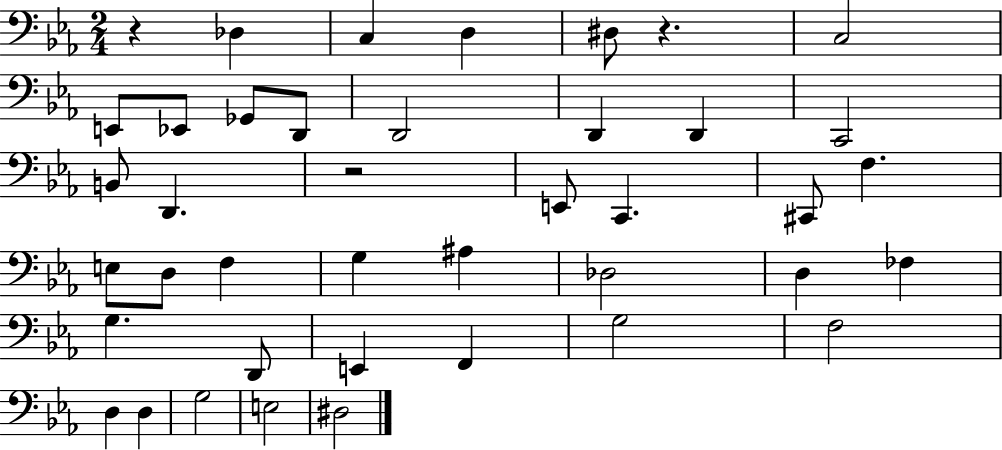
{
  \clef bass
  \numericTimeSignature
  \time 2/4
  \key ees \major
  r4 des4 | c4 d4 | dis8 r4. | c2 | \break e,8 ees,8 ges,8 d,8 | d,2 | d,4 d,4 | c,2 | \break b,8 d,4. | r2 | e,8 c,4. | cis,8 f4. | \break e8 d8 f4 | g4 ais4 | des2 | d4 fes4 | \break g4. d,8 | e,4 f,4 | g2 | f2 | \break d4 d4 | g2 | e2 | dis2 | \break \bar "|."
}